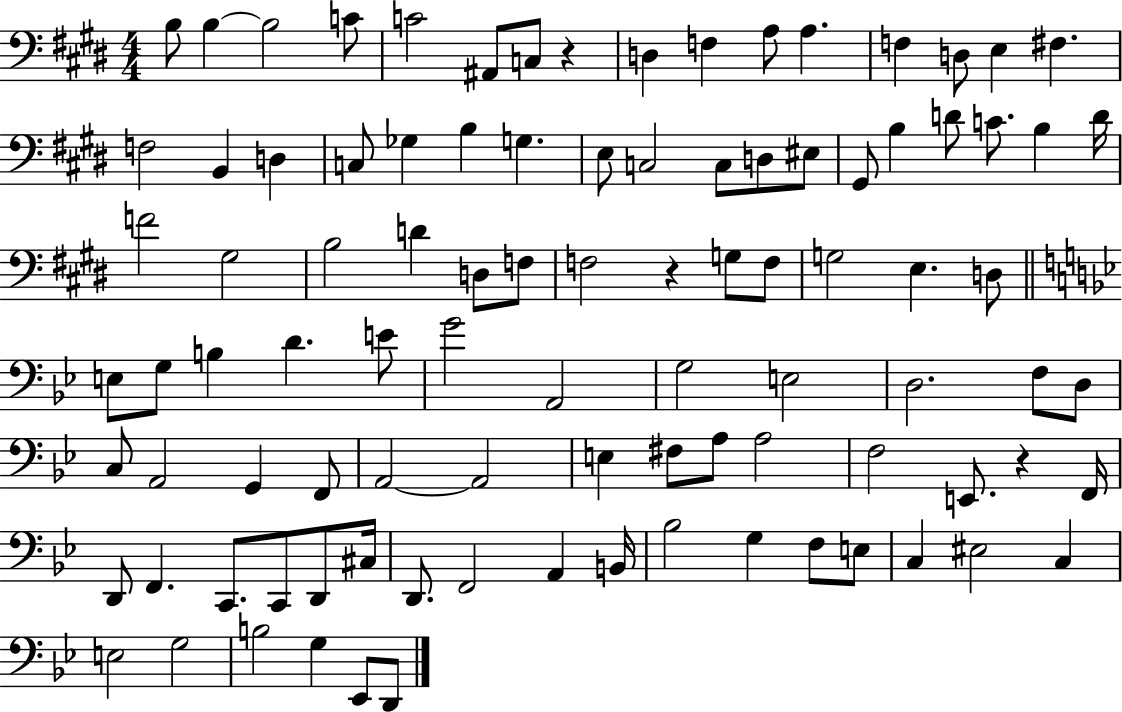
{
  \clef bass
  \numericTimeSignature
  \time 4/4
  \key e \major
  b8 b4~ b2 c'8 | c'2 ais,8 c8 r4 | d4 f4 a8 a4. | f4 d8 e4 fis4. | \break f2 b,4 d4 | c8 ges4 b4 g4. | e8 c2 c8 d8 eis8 | gis,8 b4 d'8 c'8. b4 d'16 | \break f'2 gis2 | b2 d'4 d8 f8 | f2 r4 g8 f8 | g2 e4. d8 | \break \bar "||" \break \key bes \major e8 g8 b4 d'4. e'8 | g'2 a,2 | g2 e2 | d2. f8 d8 | \break c8 a,2 g,4 f,8 | a,2~ a,2 | e4 fis8 a8 a2 | f2 e,8. r4 f,16 | \break d,8 f,4. c,8. c,8 d,8 cis16 | d,8. f,2 a,4 b,16 | bes2 g4 f8 e8 | c4 eis2 c4 | \break e2 g2 | b2 g4 ees,8 d,8 | \bar "|."
}